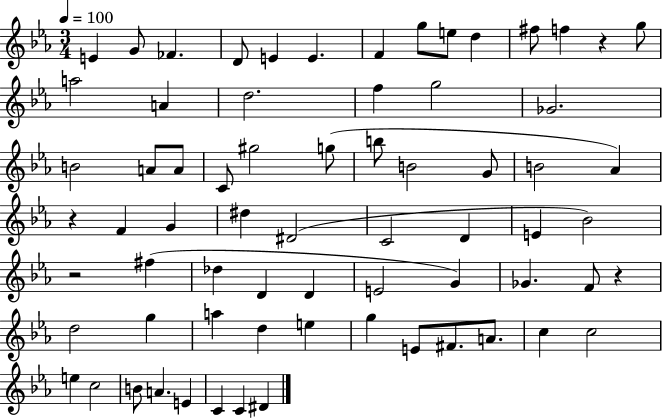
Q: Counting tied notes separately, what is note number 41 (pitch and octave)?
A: D4